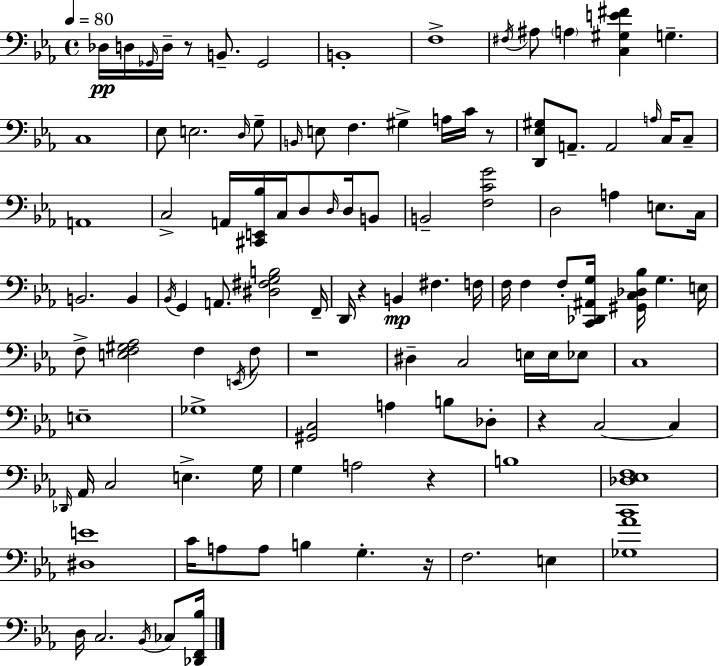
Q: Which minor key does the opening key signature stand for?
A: C minor